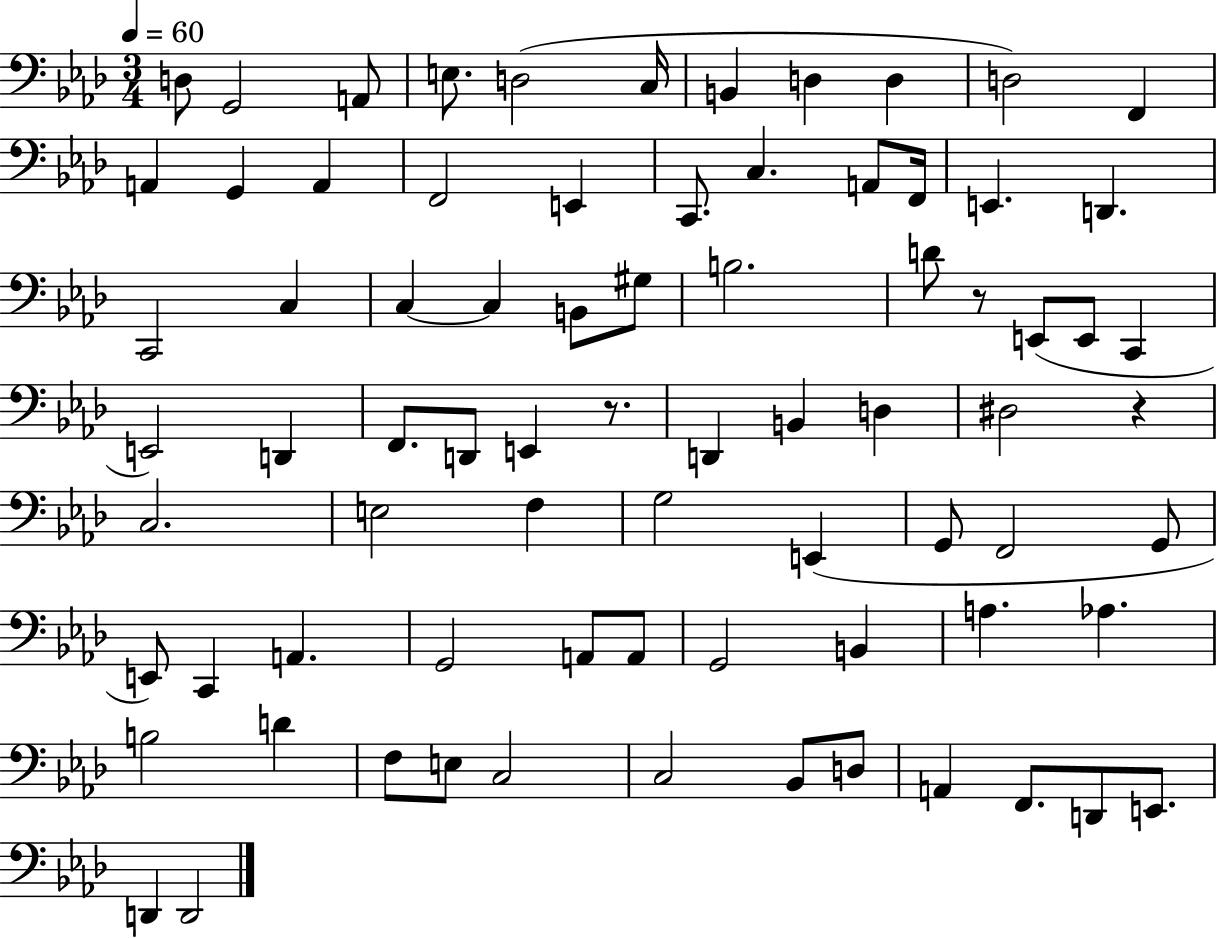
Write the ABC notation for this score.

X:1
T:
M:3/4
L:1/8
Q:1/4=60
K:Ab clef=bass
=D, G,,4 =A,, | =E,3/2 (=D,4 C,/2 | =B,,2 =D,2 =D,2 | =D,4) F,,2 |
=A,,2 G,,2 =A,,2 | F,,4 =E,,2 | C,,3/2 C,3 =A,, F,,/2 | =E,,3 =D,,3 |
C,,4 C,2 | C,2- C,2 =B,, ^G, | =B,6 | =D z (=E,, =E,, C,,2 |
=E,,4) =D,,2 | F,,3/2 =D,, =E,,2 z3/2 | =D,,2 =B,,2 =D,2 | ^D,4 z2 |
C,6 | =E,4 F,2 | G,4 (=E,,2 | G,, F,,4 G,, |
=E,,) C,,2 =A,,3 | G,,4 =A,, =A,, | G,,4 =B,,2 | =A,3 _A,3 |
=B,4 =D2 | F, =E, C,4 | C,4 B,, =D, | =A,,2 F,,3/2 =D,, =E,,3/2 |
=D,,2 =D,,4 |]